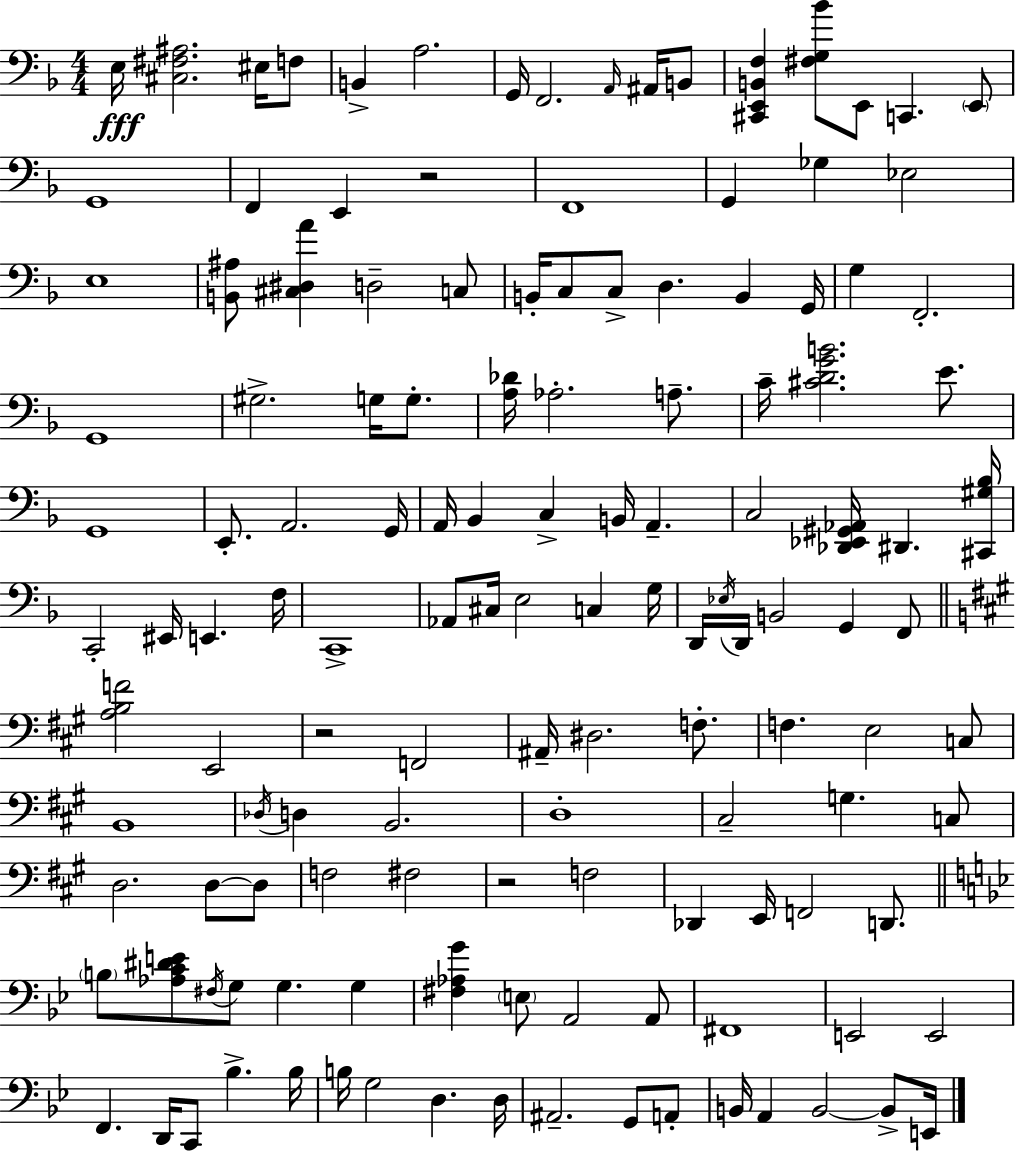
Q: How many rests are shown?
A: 3